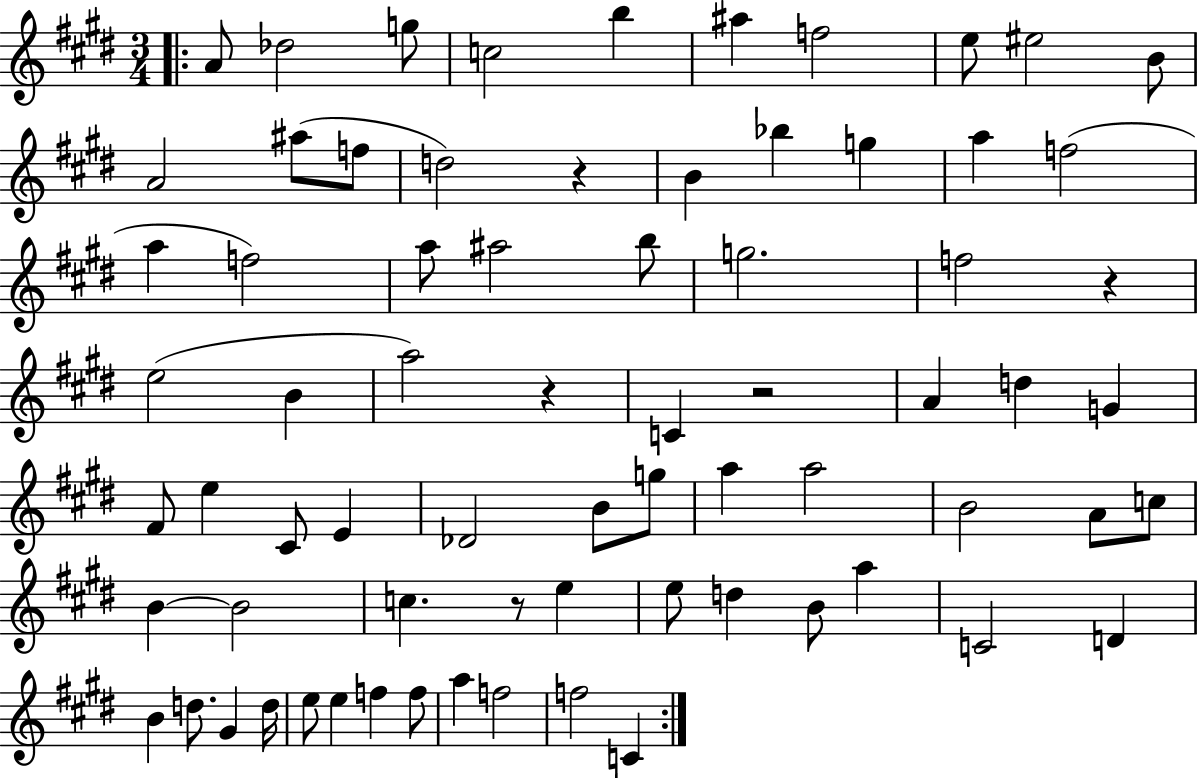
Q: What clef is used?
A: treble